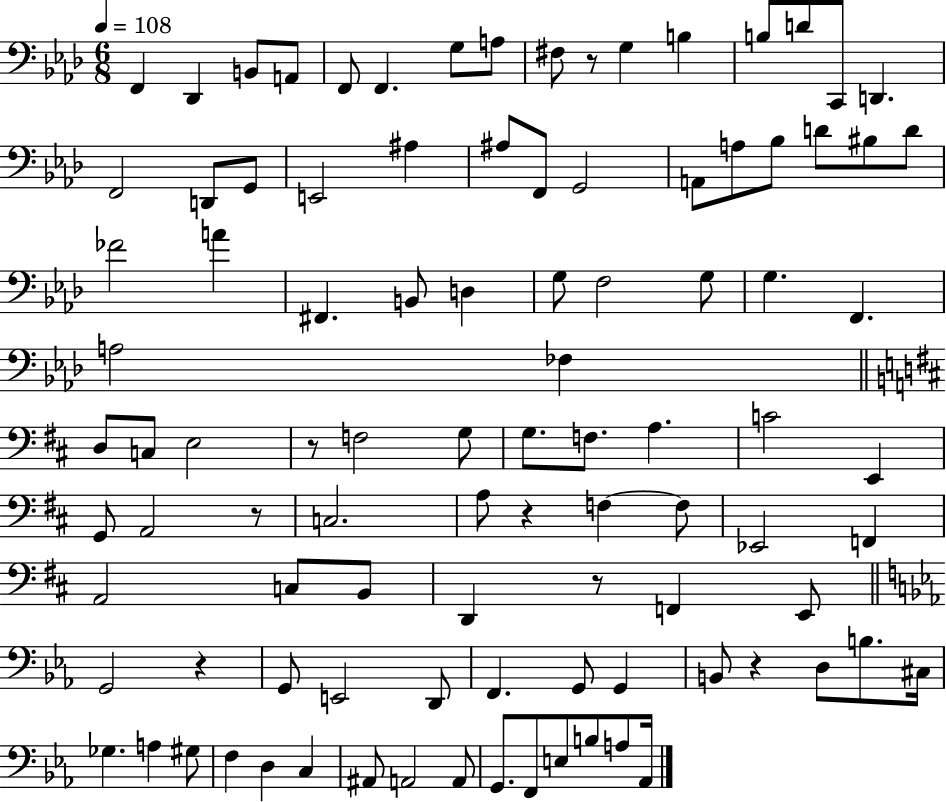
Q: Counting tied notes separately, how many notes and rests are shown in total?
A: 98